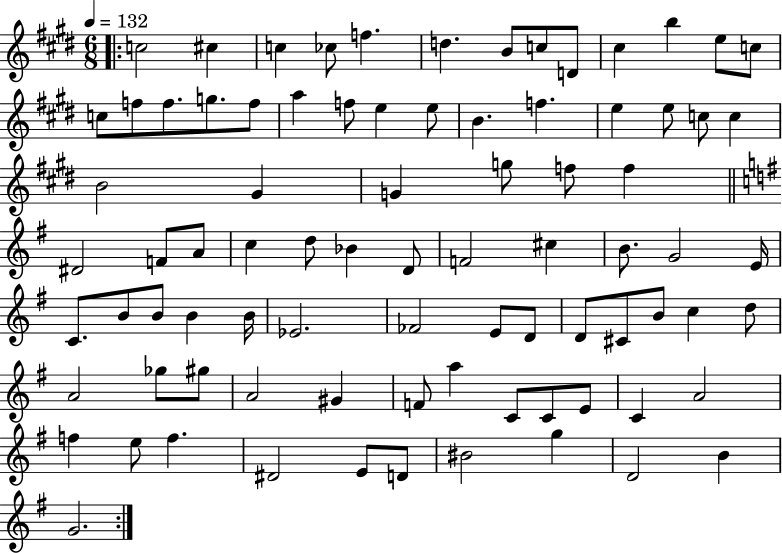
C5/h C#5/q C5/q Cb5/e F5/q. D5/q. B4/e C5/e D4/e C#5/q B5/q E5/e C5/e C5/e F5/e F5/e. G5/e. F5/e A5/q F5/e E5/q E5/e B4/q. F5/q. E5/q E5/e C5/e C5/q B4/h G#4/q G4/q G5/e F5/e F5/q D#4/h F4/e A4/e C5/q D5/e Bb4/q D4/e F4/h C#5/q B4/e. G4/h E4/s C4/e. B4/e B4/e B4/q B4/s Eb4/h. Fb4/h E4/e D4/e D4/e C#4/e B4/e C5/q D5/e A4/h Gb5/e G#5/e A4/h G#4/q F4/e A5/q C4/e C4/e E4/e C4/q A4/h F5/q E5/e F5/q. D#4/h E4/e D4/e B#4/h G5/q D4/h B4/q G4/h.